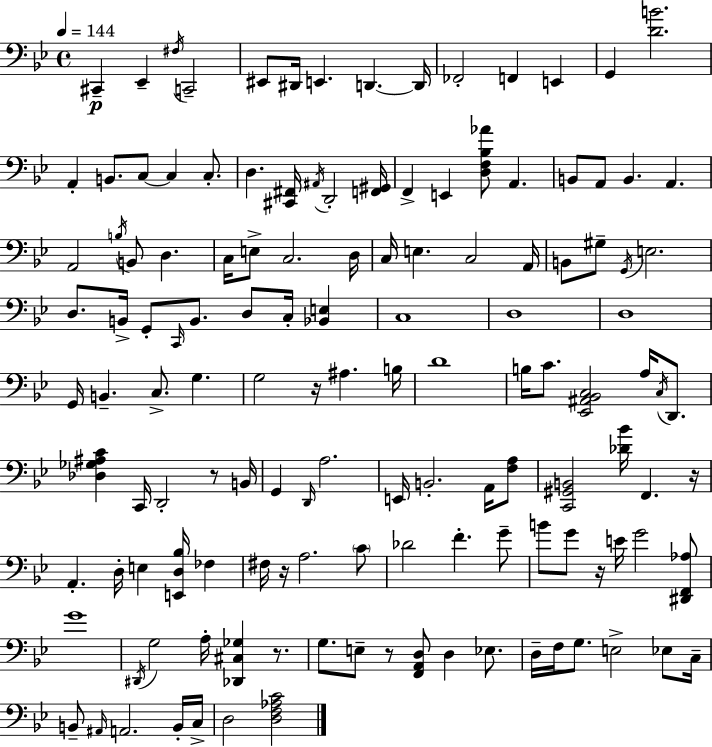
{
  \clef bass
  \time 4/4
  \defaultTimeSignature
  \key g \minor
  \tempo 4 = 144
  cis,4--\p ees,4-- \acciaccatura { fis16 } c,2-- | eis,8 dis,16 e,4. d,4.~ d,16 | fes,2-. f,4 e,4 | g,4 <d' b'>2. | \break a,4-. b,8. c8~ c4 c8.-. | d4. <cis, fis,>16 \acciaccatura { ais,16 } d,2-. <f, gis,>16 | f,4-> e,4 <d f bes aes'>8 a,4. | b,8 a,8 b,4. a,4. | \break a,2 \acciaccatura { b16 } b,8 d4. | c16 e8-> c2. d16 | c16 e4. c2 a,16 | b,8 gis8-- \acciaccatura { g,16 } e2. | \break d8. b,16-> g,8-. \grace { c,16 } b,8. d8 c16-. <bes, e>4 | c1 | d1 | d1 | \break g,16 b,4.-- c8.-> g4. | g2 r16 ais4. b16 | d'1 | b16 c'8. <ees, ais, bes, c>2 a16 \acciaccatura { c16 } d,8. | \break <des ges ais c'>4 c,16 d,2-. r8 b,16 | g,4 \grace { d,16 } a2. | e,16 b,2.-. a,16 <f a>8 | <c, gis, b,>2 <des' bes'>16 f,4. r16 | \break a,4.-. d16-. e4 <e, d bes>16 fes4 | fis16 r16 a2. \parenthesize c'8 | des'2 f'4.-. g'8-- | b'8 g'8 r16 e'16 g'2 <dis, f, aes>8 | \break g'1 | \acciaccatura { dis,16 } g2 a16-. <des, cis ges>4 r8. | g8. e8-- r8 <f, a, d>8 d4 ees8. | d16-- f16 g8. e2-> ees8 c16-- | \break b,8-- \grace { ais,16 } a,2. b,16-. c16-> | d2 <d f aes c'>2 | \bar "|."
}